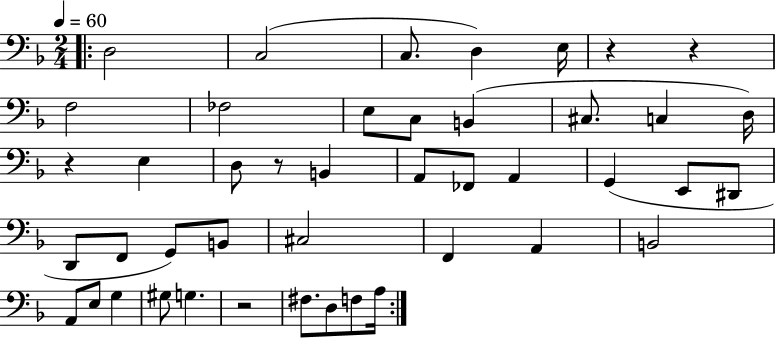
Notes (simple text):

D3/h C3/h C3/e. D3/q E3/s R/q R/q F3/h Fb3/h E3/e C3/e B2/q C#3/e. C3/q D3/s R/q E3/q D3/e R/e B2/q A2/e Fb2/e A2/q G2/q E2/e D#2/e D2/e F2/e G2/e B2/e C#3/h F2/q A2/q B2/h A2/e E3/e G3/q G#3/e G3/q. R/h F#3/e. D3/e F3/e A3/s